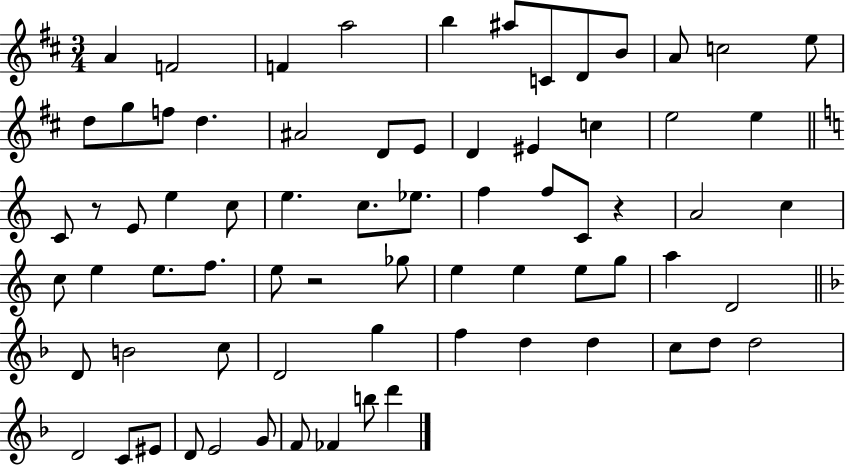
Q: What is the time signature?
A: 3/4